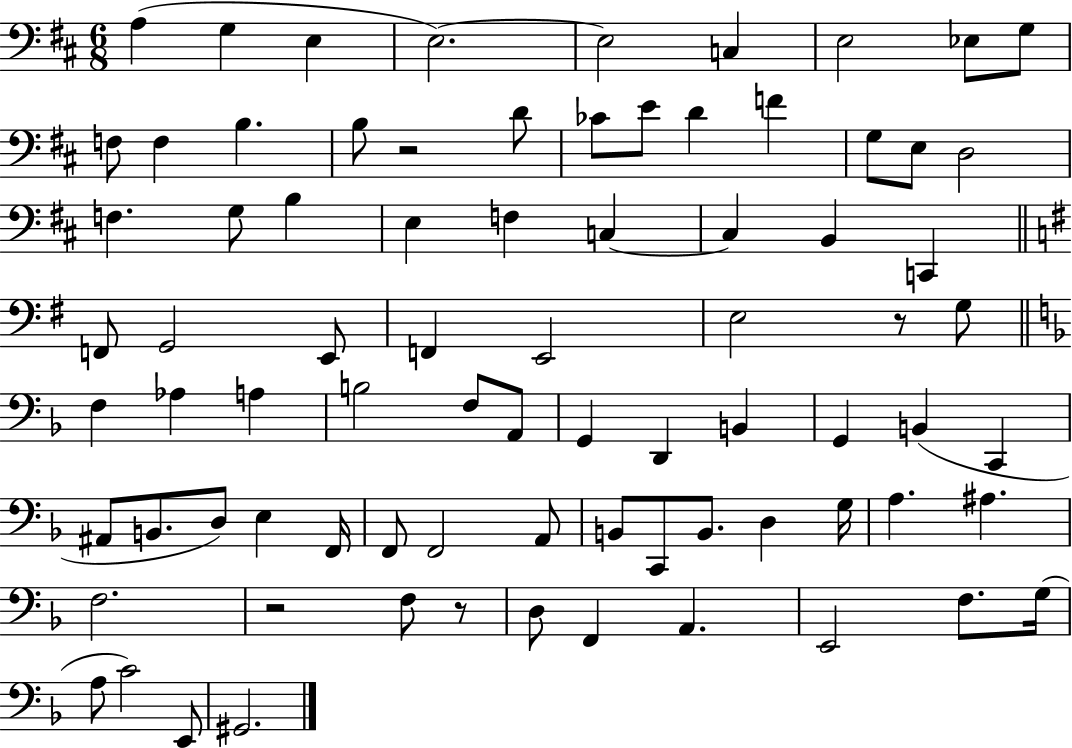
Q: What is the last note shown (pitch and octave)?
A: G#2